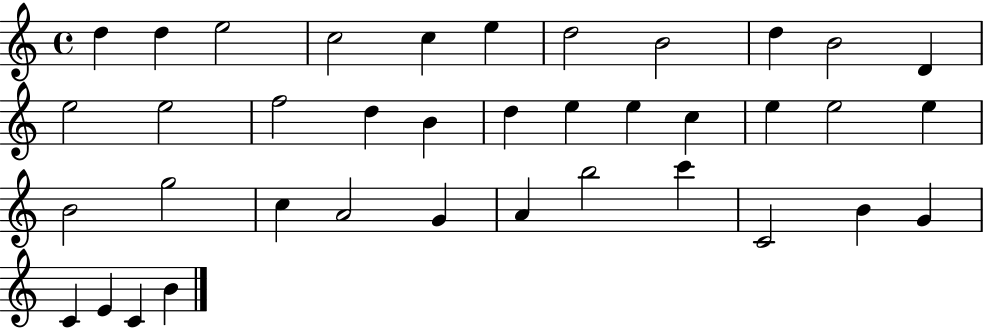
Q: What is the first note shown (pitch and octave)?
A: D5